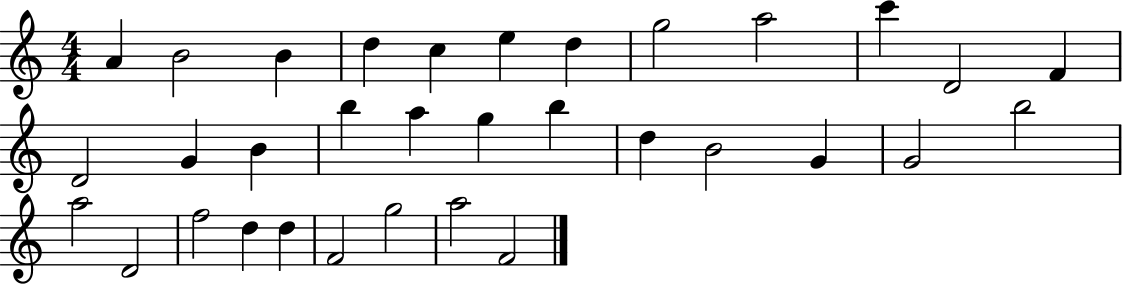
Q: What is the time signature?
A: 4/4